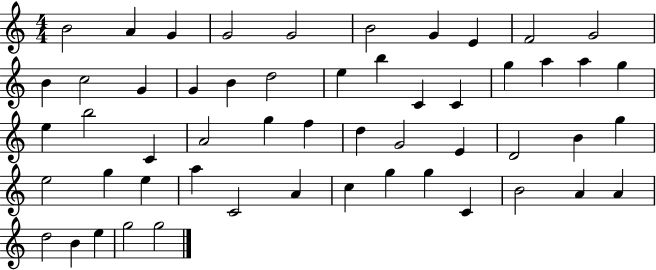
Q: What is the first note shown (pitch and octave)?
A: B4